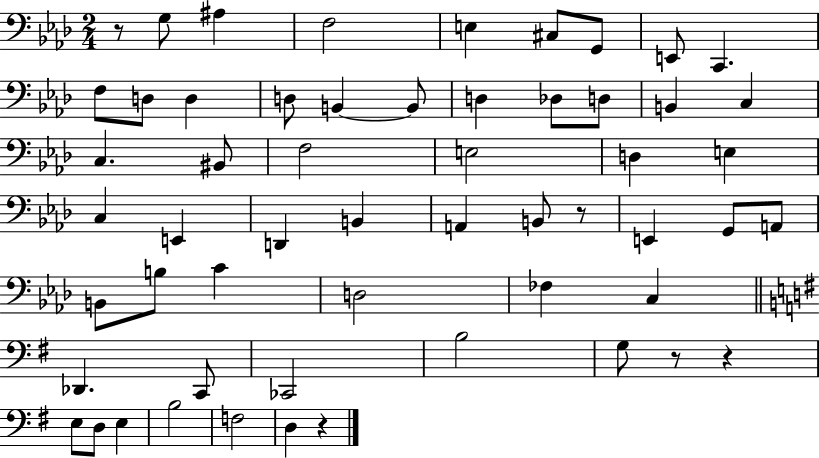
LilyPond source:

{
  \clef bass
  \numericTimeSignature
  \time 2/4
  \key aes \major
  r8 g8 ais4 | f2 | e4 cis8 g,8 | e,8 c,4. | \break f8 d8 d4 | d8 b,4~ b,8 | d4 des8 d8 | b,4 c4 | \break c4. bis,8 | f2 | e2 | d4 e4 | \break c4 e,4 | d,4 b,4 | a,4 b,8 r8 | e,4 g,8 a,8 | \break b,8 b8 c'4 | d2 | fes4 c4 | \bar "||" \break \key g \major des,4. c,8 | ces,2 | b2 | g8 r8 r4 | \break e8 d8 e4 | b2 | f2 | d4 r4 | \break \bar "|."
}